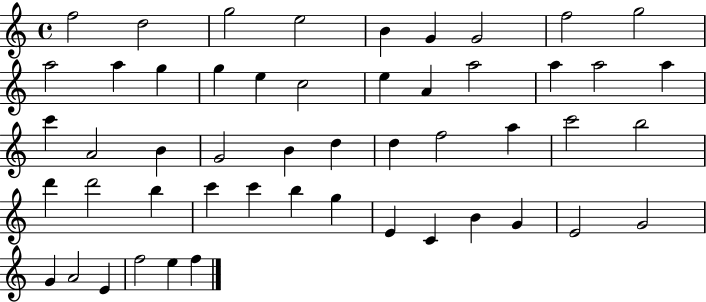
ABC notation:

X:1
T:
M:C
L:1/8
K:C
f4 d4 | g4 e4 | B2 G2 G4 | f4 g4 |
a4 a2 g2 | g2 e2 c4 | e2 A2 a4 | a2 a4 a2 |
c'2 A4 B2 | G4 B2 d2 | d2 f4 a2 | c'4 b4 |
d'2 d'4 b2 | c'2 c'2 b2 g2 | E2 C2 B2 G2 | E4 G4 |
G2 A4 E2 | f4 e2 f2 |]